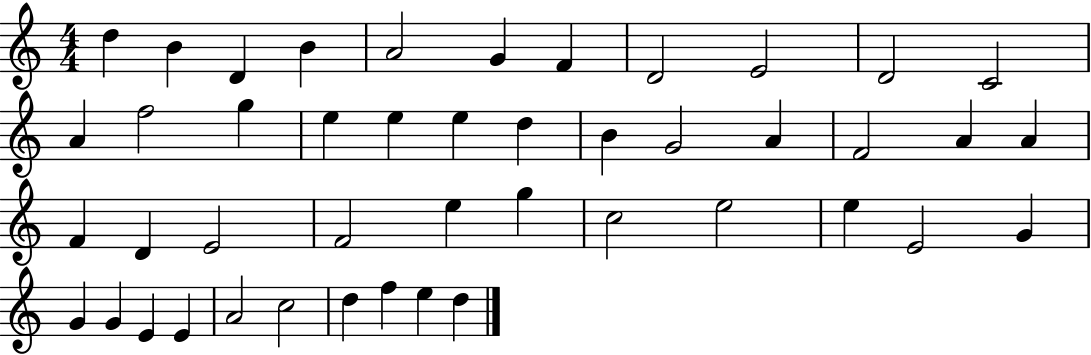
D5/q B4/q D4/q B4/q A4/h G4/q F4/q D4/h E4/h D4/h C4/h A4/q F5/h G5/q E5/q E5/q E5/q D5/q B4/q G4/h A4/q F4/h A4/q A4/q F4/q D4/q E4/h F4/h E5/q G5/q C5/h E5/h E5/q E4/h G4/q G4/q G4/q E4/q E4/q A4/h C5/h D5/q F5/q E5/q D5/q